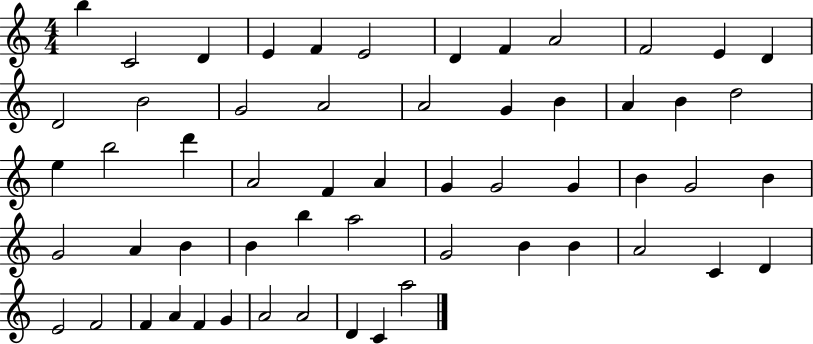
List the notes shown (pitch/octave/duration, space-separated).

B5/q C4/h D4/q E4/q F4/q E4/h D4/q F4/q A4/h F4/h E4/q D4/q D4/h B4/h G4/h A4/h A4/h G4/q B4/q A4/q B4/q D5/h E5/q B5/h D6/q A4/h F4/q A4/q G4/q G4/h G4/q B4/q G4/h B4/q G4/h A4/q B4/q B4/q B5/q A5/h G4/h B4/q B4/q A4/h C4/q D4/q E4/h F4/h F4/q A4/q F4/q G4/q A4/h A4/h D4/q C4/q A5/h